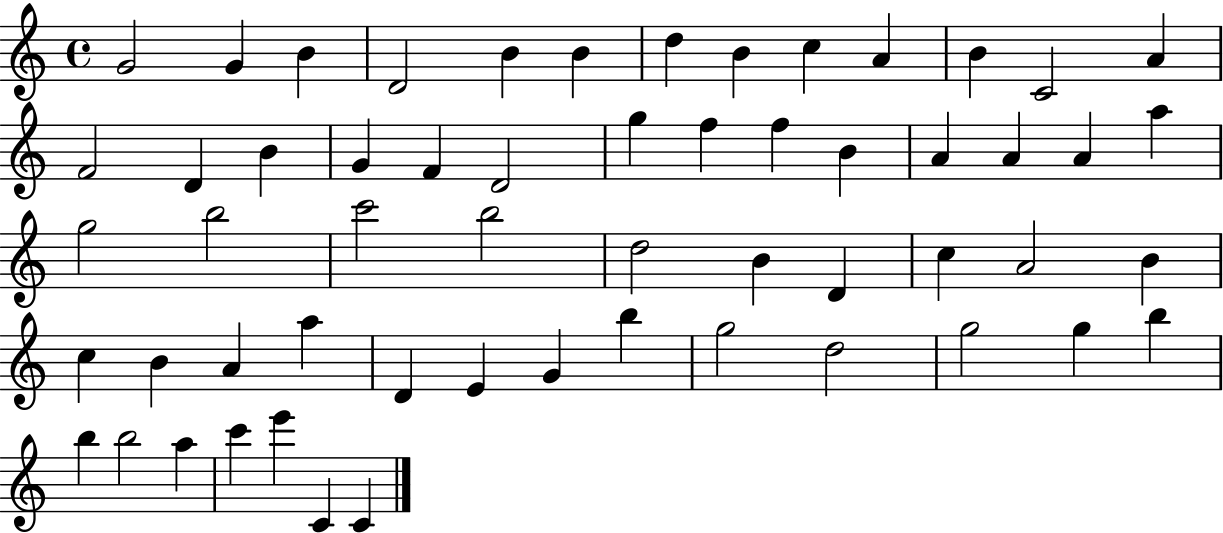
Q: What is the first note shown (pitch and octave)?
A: G4